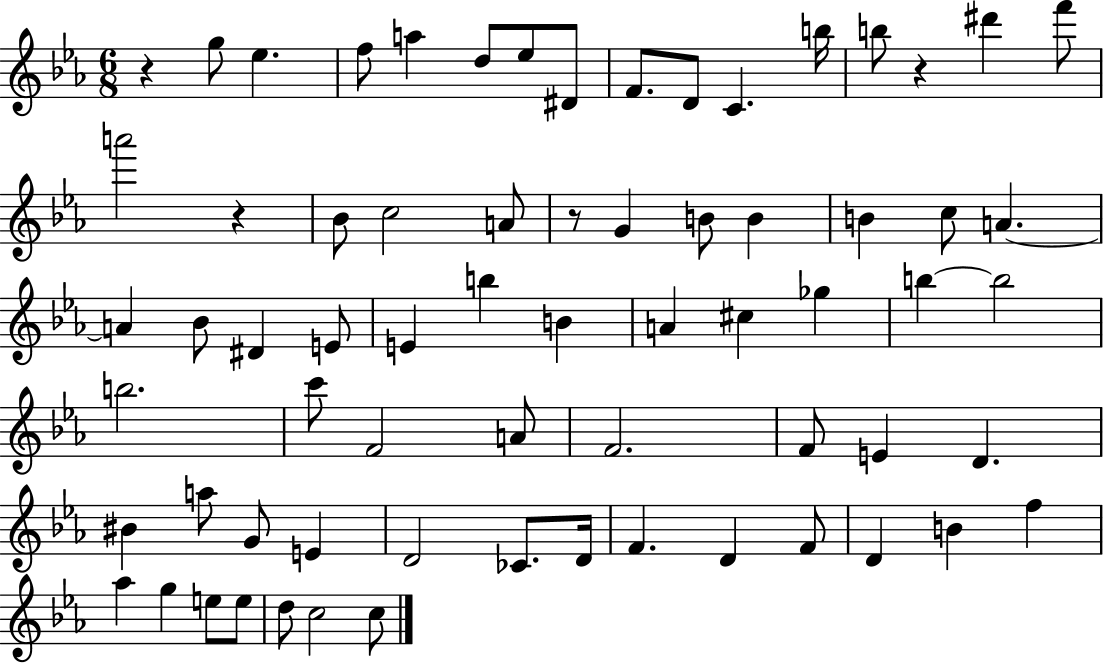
R/q G5/e Eb5/q. F5/e A5/q D5/e Eb5/e D#4/e F4/e. D4/e C4/q. B5/s B5/e R/q D#6/q F6/e A6/h R/q Bb4/e C5/h A4/e R/e G4/q B4/e B4/q B4/q C5/e A4/q. A4/q Bb4/e D#4/q E4/e E4/q B5/q B4/q A4/q C#5/q Gb5/q B5/q B5/h B5/h. C6/e F4/h A4/e F4/h. F4/e E4/q D4/q. B#4/q A5/e G4/e E4/q D4/h Cb4/e. D4/s F4/q. D4/q F4/e D4/q B4/q F5/q Ab5/q G5/q E5/e E5/e D5/e C5/h C5/e